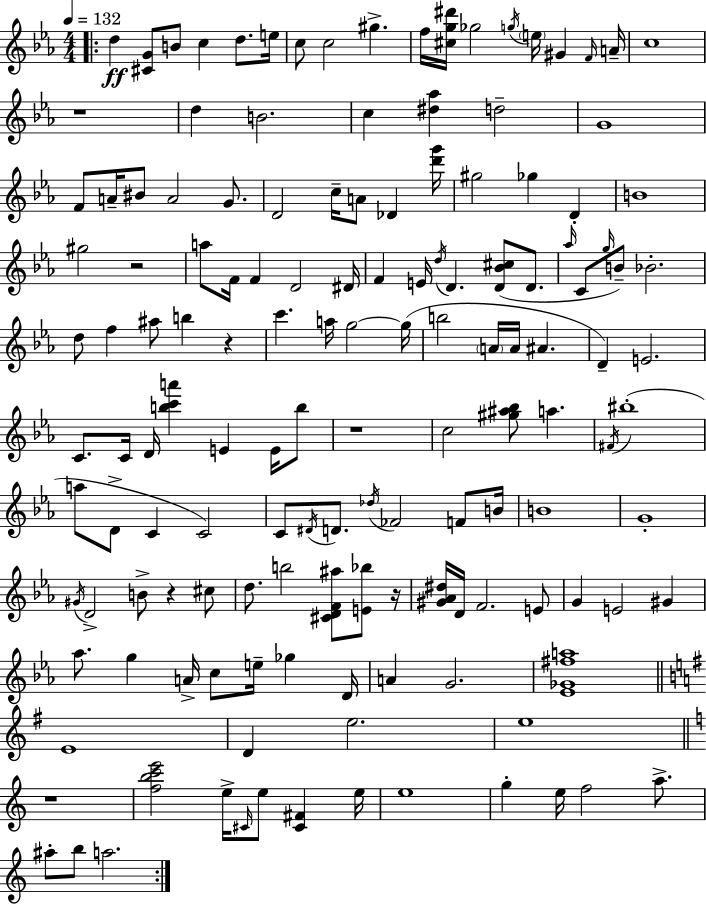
D5/q [C#4,G4]/e B4/e C5/q D5/e. E5/s C5/e C5/h G#5/q. F5/s [C#5,G5,D#6]/s Gb5/h {G5/s} E5/s G#4/q {F4/s} A4/s C5/w R/w D5/q B4/h. C5/q [D#5,Ab5]/q D5/h G4/w F4/e A4/s B#4/e A4/h G4/e. D4/h C5/s A4/e Db4/q [D6,G6]/s G#5/h Gb5/q D4/q B4/w G#5/h R/h A5/e F4/s F4/q D4/h D#4/s F4/q E4/s {D5/s} D4/q. [D4,Bb4,C#5]/e D4/e. {Ab5/s} C4/e {G5/s} B4/e Bb4/h. D5/e F5/q A#5/e B5/q R/q C6/q. A5/s G5/h G5/s B5/h A4/s A4/s A#4/q. D4/q E4/h. C4/e. C4/s D4/s [B5,C6,A6]/q E4/q E4/s B5/e R/w C5/h [G#5,A#5,Bb5]/e A5/q. {F#4/s} B#5/w A5/e D4/e C4/q C4/h C4/e {D#4/s} D4/e. {Db5/s} Fb4/h F4/e B4/s B4/w G4/w {G#4/s} D4/h B4/e R/q C#5/e D5/e. B5/h [C#4,D4,F4,A#5]/e [E4,Bb5]/e R/s [G#4,Ab4,D#5]/s D4/s F4/h. E4/e G4/q E4/h G#4/q Ab5/e. G5/q A4/s C5/e E5/s Gb5/q D4/s A4/q G4/h. [Eb4,Gb4,F#5,A5]/w E4/w D4/q E5/h. E5/w R/w [F5,B5,C6,E6]/h E5/s {C#4/s} E5/e [C#4,F#4]/q E5/s E5/w G5/q E5/s F5/h A5/e. A#5/e B5/e A5/h.